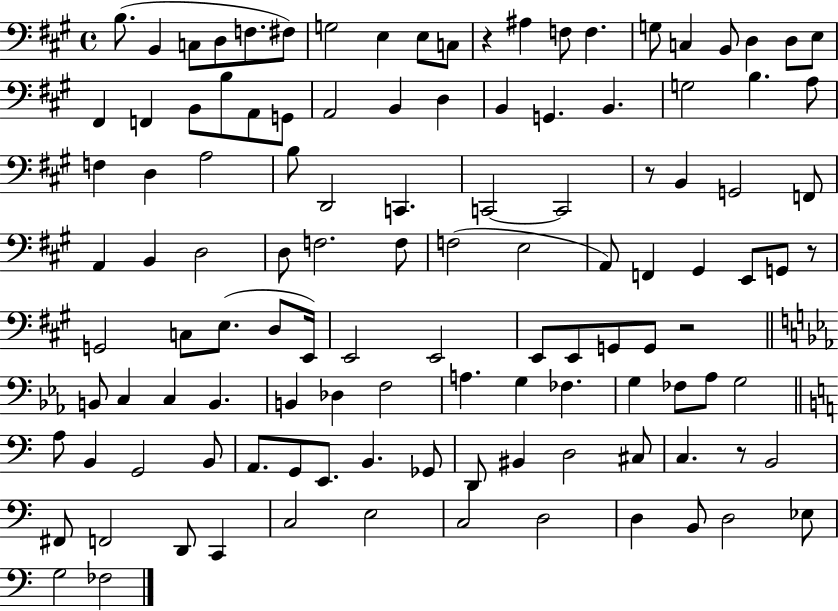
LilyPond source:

{
  \clef bass
  \time 4/4
  \defaultTimeSignature
  \key a \major
  b8.( b,4 c8 d8 f8. fis8) | g2 e4 e8 c8 | r4 ais4 f8 f4. | g8 c4 b,8 d4 d8 e8 | \break fis,4 f,4 b,8 b8 a,8 g,8 | a,2 b,4 d4 | b,4 g,4. b,4. | g2 b4. a8 | \break f4 d4 a2 | b8 d,2 c,4. | c,2~ c,2 | r8 b,4 g,2 f,8 | \break a,4 b,4 d2 | d8 f2. f8 | f2( e2 | a,8) f,4 gis,4 e,8 g,8 r8 | \break g,2 c8 e8.( d8 e,16) | e,2 e,2 | e,8 e,8 g,8 g,8 r2 | \bar "||" \break \key ees \major b,8 c4 c4 b,4. | b,4 des4 f2 | a4. g4 fes4. | g4 fes8 aes8 g2 | \break \bar "||" \break \key a \minor a8 b,4 g,2 b,8 | a,8. g,8 e,8. b,4. ges,8 | d,8 bis,4 d2 cis8 | c4. r8 b,2 | \break fis,8 f,2 d,8 c,4 | c2 e2 | c2 d2 | d4 b,8 d2 ees8 | \break g2 fes2 | \bar "|."
}